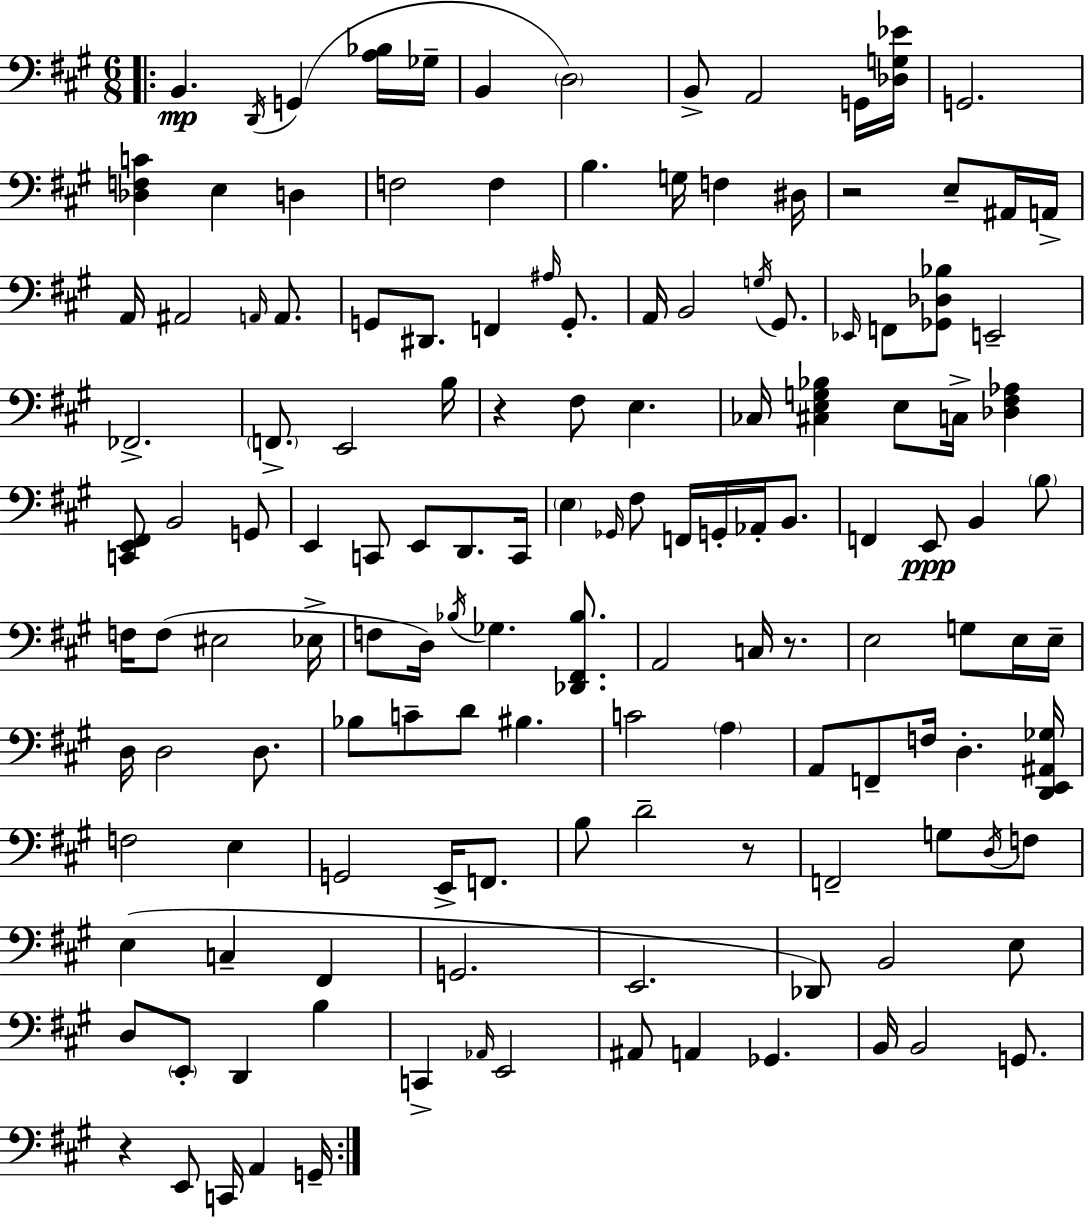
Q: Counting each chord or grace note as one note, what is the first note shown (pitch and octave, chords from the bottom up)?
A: B2